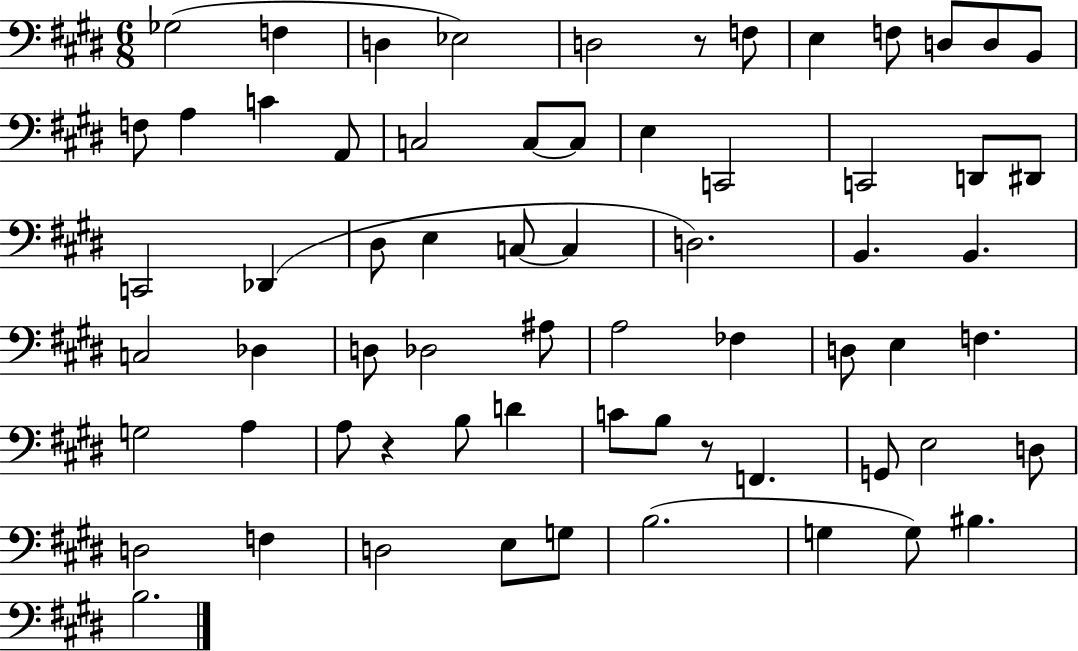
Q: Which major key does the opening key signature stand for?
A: E major